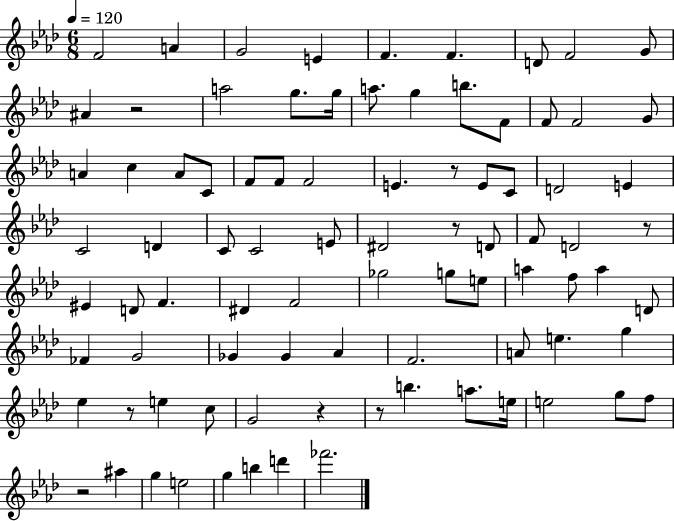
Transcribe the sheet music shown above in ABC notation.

X:1
T:
M:6/8
L:1/8
Q:1/4=120
K:Ab
F4 =A2 | G4 =E2 | F3 F3 | =D F4 G |
^A2 z4 | =a4 g3/2 g/2 | =a3/2 g2 =b3/2 F | F F4 G |
=A2 c2 =A C | F F F4 | =E3 z =E C | =D4 =E2 |
C4 =D2 | C C4 =E | ^D4 z =D | F =D4 z |
^E2 =D F3 | ^D2 F4 | _g4 =g =e | =a2 f =a2 =D |
_F2 G4 | _G2 _G2 A2 | F6 | =A =e3 g2 |
e2 z =e2 c | G4 z2 | z =b3 =a3/2 =e/2 | =e4 g f |
z4 ^a2 | g2 =e4 | g2 =b2 =d'2 | _f'6 |]